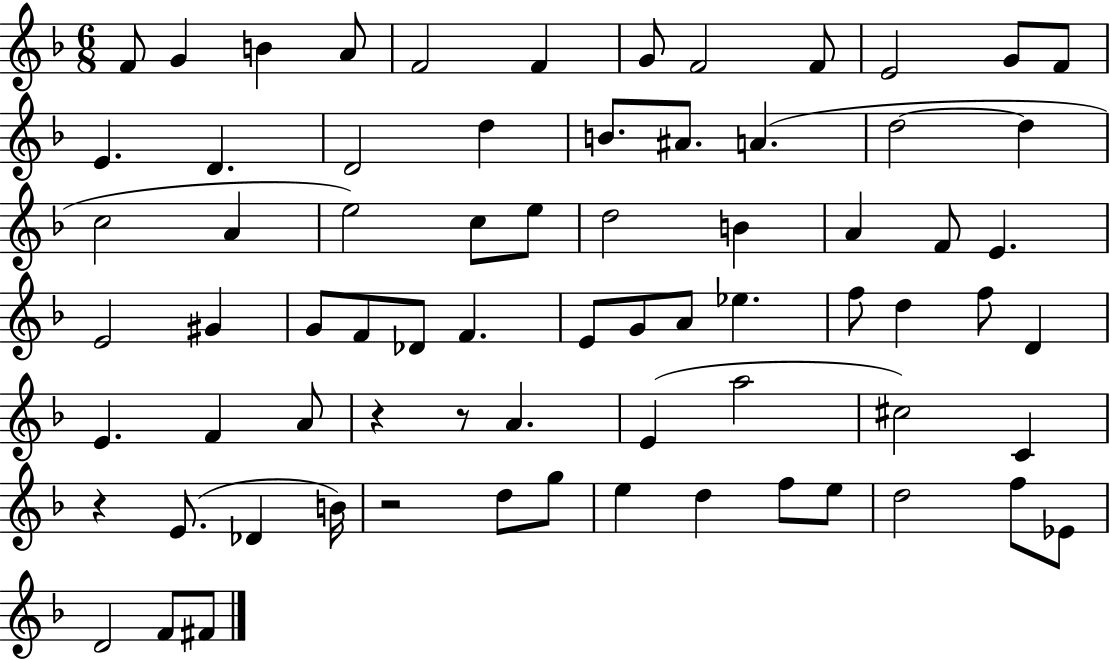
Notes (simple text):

F4/e G4/q B4/q A4/e F4/h F4/q G4/e F4/h F4/e E4/h G4/e F4/e E4/q. D4/q. D4/h D5/q B4/e. A#4/e. A4/q. D5/h D5/q C5/h A4/q E5/h C5/e E5/e D5/h B4/q A4/q F4/e E4/q. E4/h G#4/q G4/e F4/e Db4/e F4/q. E4/e G4/e A4/e Eb5/q. F5/e D5/q F5/e D4/q E4/q. F4/q A4/e R/q R/e A4/q. E4/q A5/h C#5/h C4/q R/q E4/e. Db4/q B4/s R/h D5/e G5/e E5/q D5/q F5/e E5/e D5/h F5/e Eb4/e D4/h F4/e F#4/e